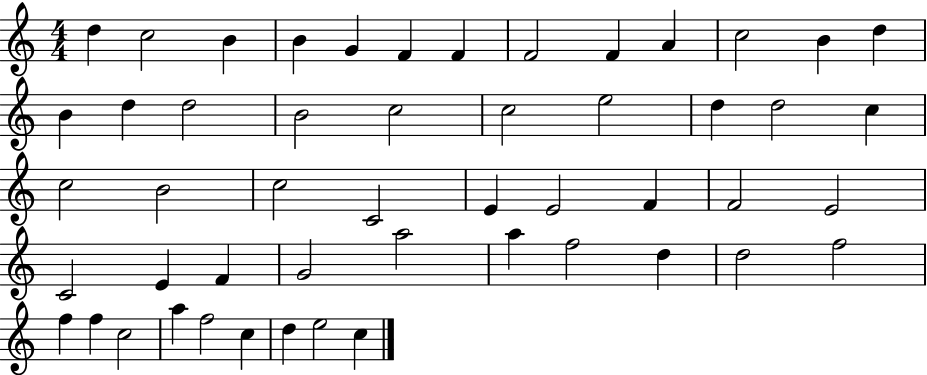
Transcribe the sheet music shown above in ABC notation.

X:1
T:
M:4/4
L:1/8
K:C
d2 c4 B2 | B2 G2 F2 F2 | F4 F2 A2 | c4 B2 d2 |
B2 d2 d4 | B4 c4 | c4 e4 | d2 d4 c2 |
c4 B4 | c4 C4 | E2 E4 F2 | F4 E4 |
C4 E2 F2 | G4 a4 | a2 f4 d2 | d4 f4 |
f2 f2 c4 | a2 f4 c2 | d2 e4 c2 |]